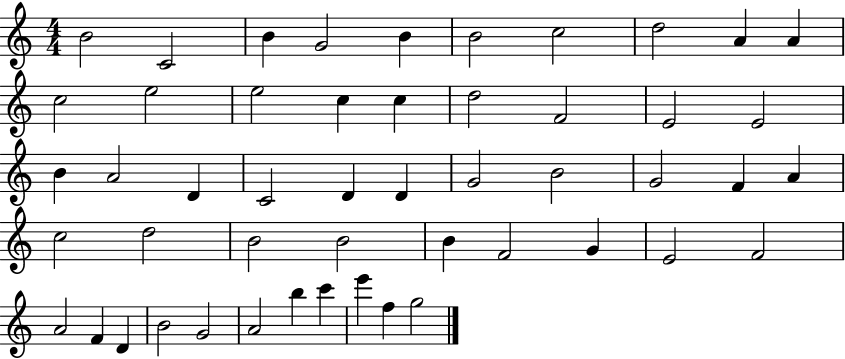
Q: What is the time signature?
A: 4/4